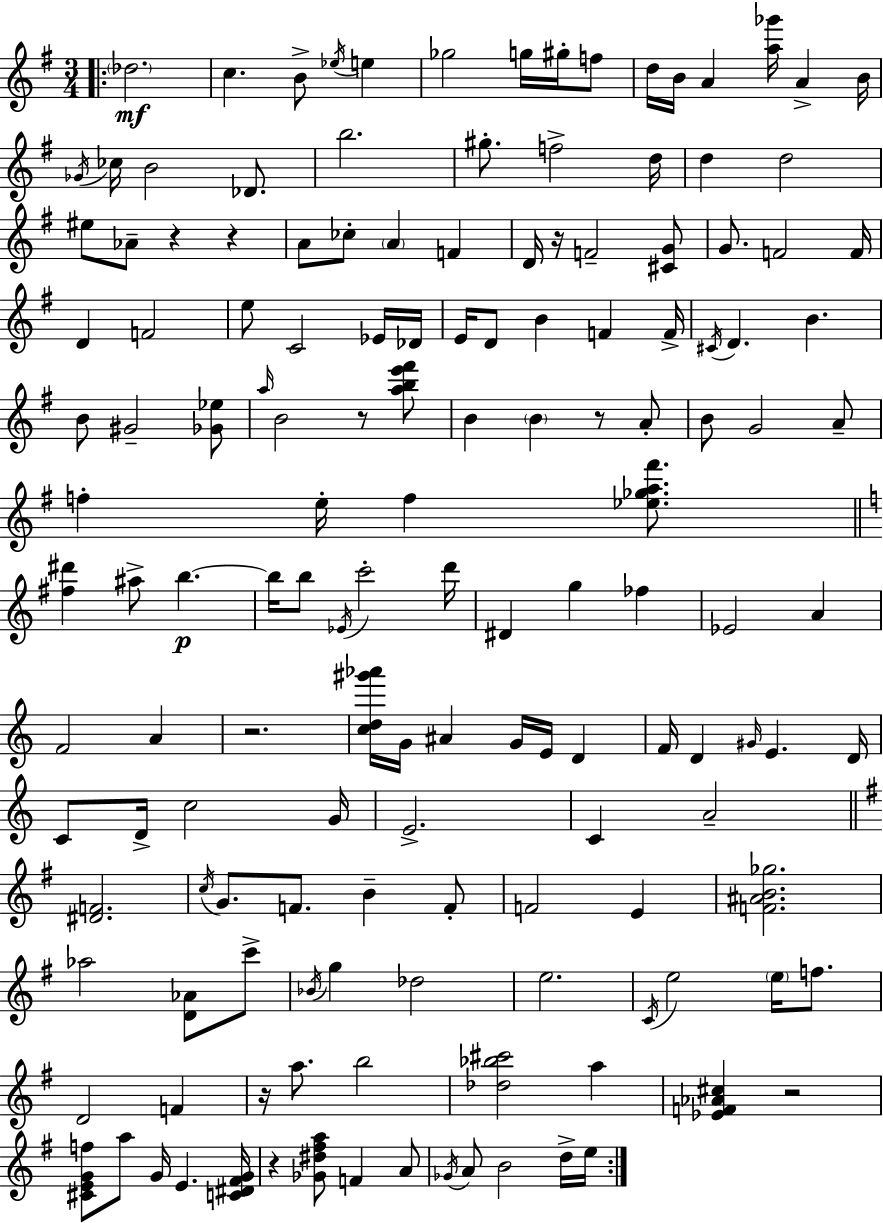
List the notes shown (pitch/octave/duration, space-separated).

Db5/h. C5/q. B4/e {Eb5/s} E5/q Gb5/h G5/s G#5/s F5/e D5/s B4/s A4/q [A5,Gb6]/s A4/q B4/s {Gb4/s} Cb5/s B4/h Db4/e. B5/h. G#5/e. F5/h D5/s D5/q D5/h E#5/e Ab4/e R/q R/q A4/e Cb5/e A4/q F4/q D4/s R/s F4/h [C#4,G4]/e G4/e. F4/h F4/s D4/q F4/h E5/e C4/h Eb4/s Db4/s E4/s D4/e B4/q F4/q F4/s {C#4/s} D4/q. B4/q. B4/e G#4/h [Gb4,Eb5]/e {A5/s} B4/h R/e [A5,B5,E6,F#6]/e B4/q B4/q R/e A4/e B4/e G4/h A4/e F5/q E5/s F5/q [Eb5,Gb5,A5,F#6]/e. [F#5,D#6]/q A#5/e B5/q. B5/s B5/e {Eb4/s} C6/h D6/s D#4/q G5/q Fb5/q Eb4/h A4/q F4/h A4/q R/h. [C5,D5,G#6,Ab6]/s G4/s A#4/q G4/s E4/s D4/q F4/s D4/q {G#4/s} E4/q. D4/s C4/e D4/s C5/h G4/s E4/h. C4/q A4/h [D#4,F4]/h. {C5/s} G4/e. F4/e. B4/q F4/e F4/h E4/q [F4,A#4,B4,Gb5]/h. Ab5/h [D4,Ab4]/e C6/e {Bb4/s} G5/q Db5/h E5/h. {C4/s} E5/h E5/s F5/e. D4/h F4/q R/s A5/e. B5/h [Db5,Bb5,C#6]/h A5/q [Eb4,F4,Ab4,C#5]/q R/h [C#4,E4,G4,F5]/e A5/e G4/s E4/q. [C4,D#4,F#4,G4]/s R/q [Gb4,D#5,F#5,A5]/e F4/q A4/e {Gb4/s} A4/e B4/h D5/s E5/s